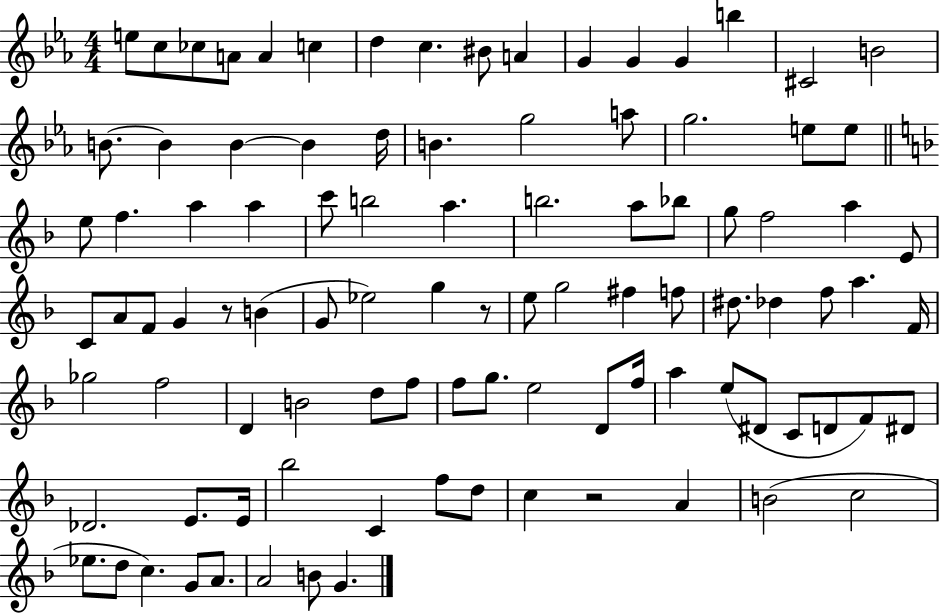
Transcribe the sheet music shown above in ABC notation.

X:1
T:
M:4/4
L:1/8
K:Eb
=e c _c =A =A2 =c2 | d2 c3 ^B =A2 | G2 G2 G2 =b2 | ^C4 =B4 |
=B3/2- =B2 =B2- =B2 d/2 | =B3 g4 =a | g6 =e =e ||
K:F
e f3 a2 a2 | c' =b4 a3 | =b6 a _b | g f4 a2 E |
C A F G2 z (=B2 | G _e4) g2 z | e g4 ^f2 =f | ^d3/2 _d2 f a3 F/2 |
_g4 f4 | D2 =B4 d f | f g3/2 e4 D f/2 | a2 (e ^D C =D F) ^D |
_D6 E3/2 E/2 | b4 C2 f d | c2 z4 A2 | (=B4 c4 |
_e3/2 d c3) G A3/2 | A4 =B G3 |]